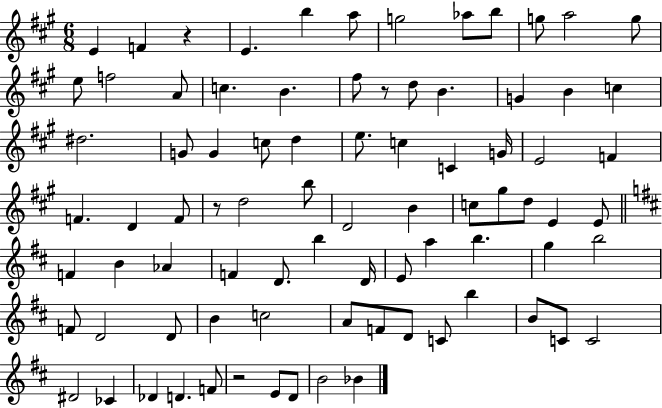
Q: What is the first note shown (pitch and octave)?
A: E4